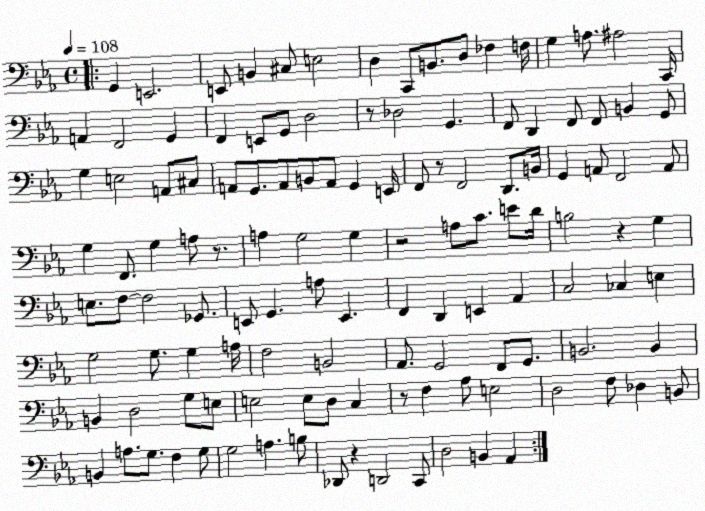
X:1
T:
M:C
L:1/8
Q:1/4=108
K:Eb clef=bass
|: G,,2 =E,,6 | =E,, =B,,2 ^C, =E,4 | D,2 C,, =B,,3/2 D, _F,2 =F,/2 | G,2 =A,3/2 ^A,4 C,,/2 |
=A,,2 F,,4 G,,2 | F,,2 =E,, G,, D,4 | z _D,4 G,,3 | F,, D,,2 F,, F,, =B,,2 G,, |
G,2 =E,4 =A,, ^C, | =A,, G,,3/2 =A,, =B,, =A,, G,,2 =E,,/2 | F,, z F,,4 D,,3/2 =B,,/2 | G,,2 =A,, F,,4 =A,, |
G,2 F,,3/2 G,2 =A, z3/2 | =A,2 G,4 G,2 | z4 =A, C3/2 =E D/2 | =B,4 z2 G,2 |
=E,3/2 F,- F,4 _G,,3/2 | =E,, G,,3 =A, =E,,3 | F,,2 D,,2 =E,,2 A,,2 | C,4 _C,2 =E,2 |
G,4 G,3/2 G,2 =A,/2 | F,4 =B,,4 | A,,3/2 G,,4 F,, G,,3/2 | =B,,6 =B,,2 |
=B,,2 D,4 G, =E, | =E,4 =E, D, C,2 | z F,2 A, =E,4 | D,4 F, _D,2 =B,, |
=B,,2 =A,3/2 G,3/2 F,2 G, | G,4 =A,3 =B, | _D,, z2 =D,,4 C,, | D,4 =B,,2 A,,2 :|